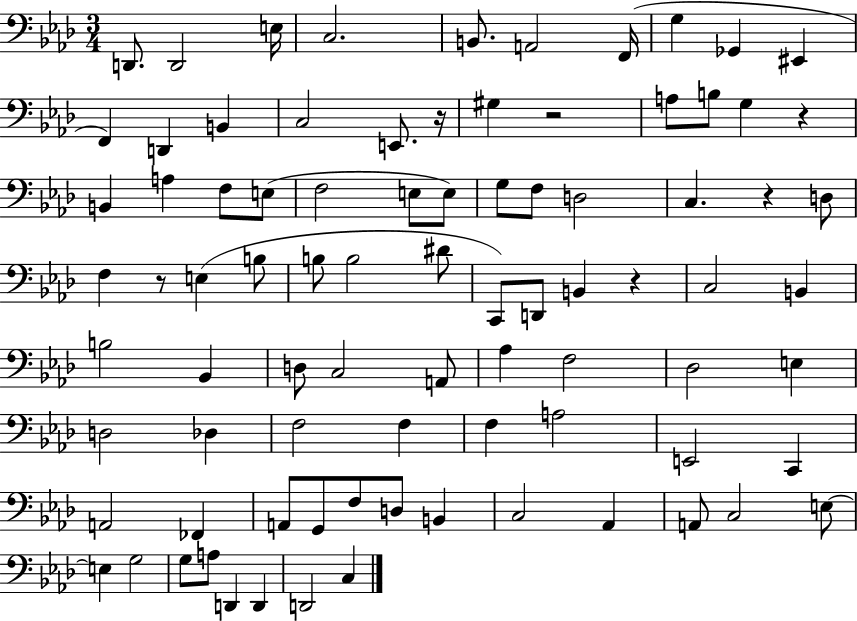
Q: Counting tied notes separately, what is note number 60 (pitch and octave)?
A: A2